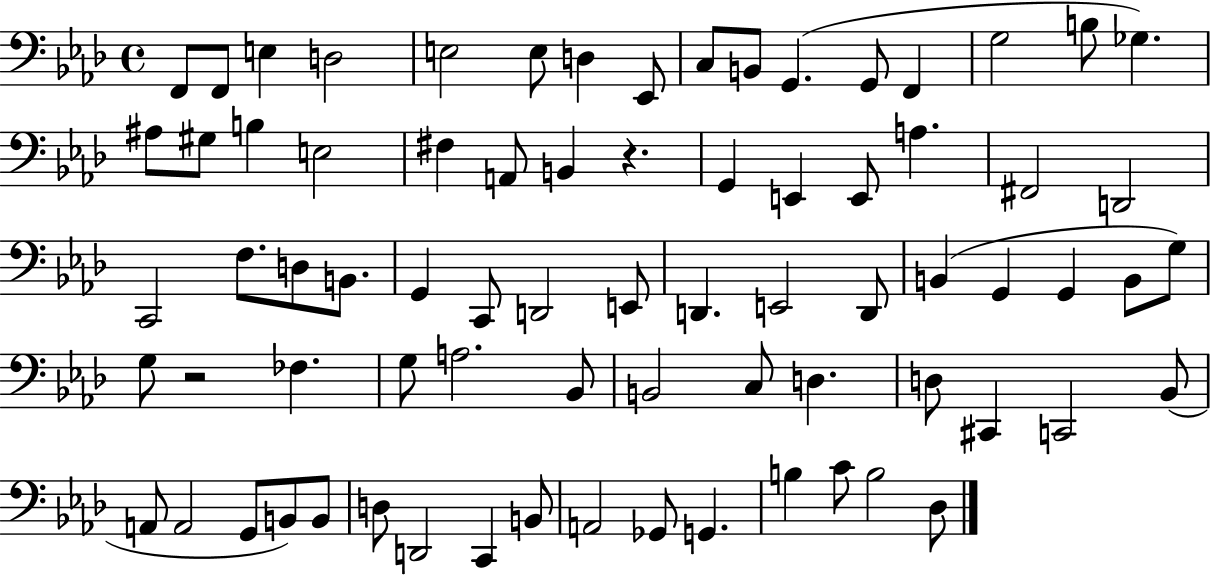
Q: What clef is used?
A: bass